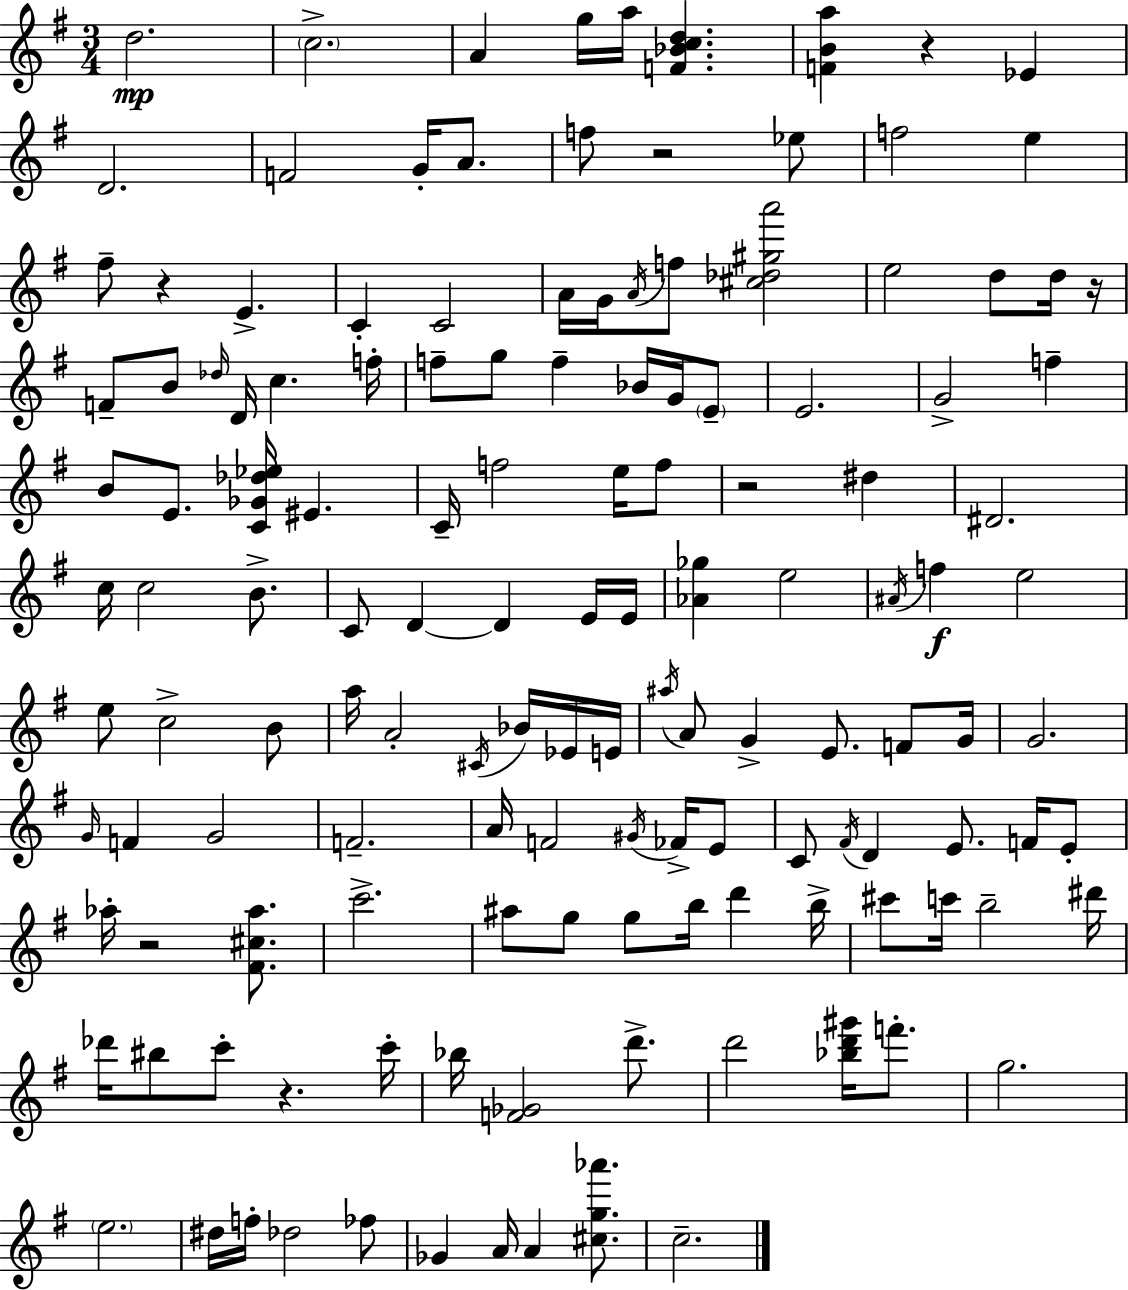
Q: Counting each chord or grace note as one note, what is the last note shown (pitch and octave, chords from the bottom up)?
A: C5